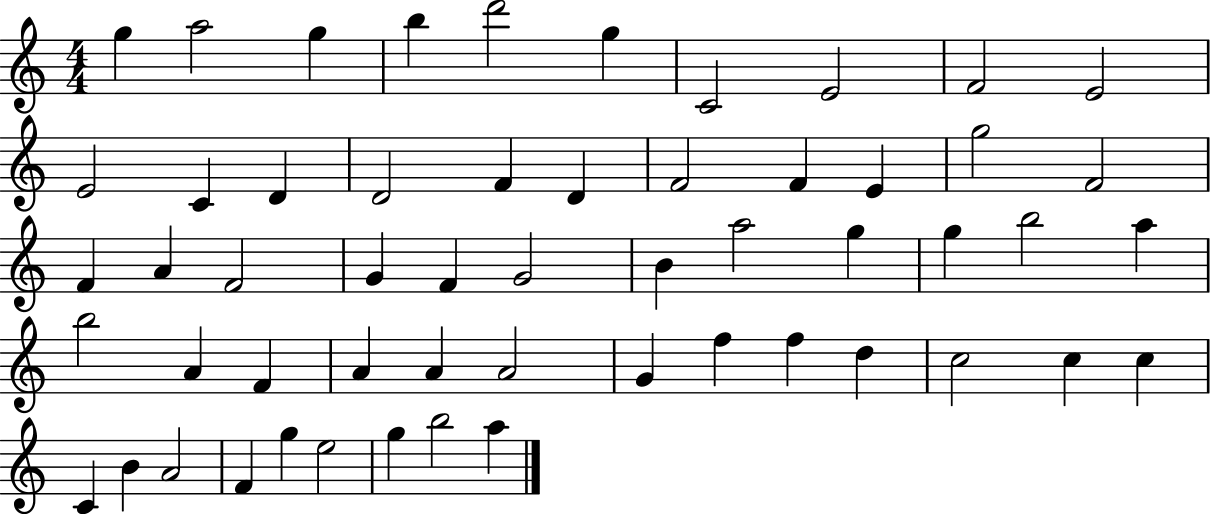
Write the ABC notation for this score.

X:1
T:
M:4/4
L:1/8
K:C
g2 a4 g2 | b2 d'4 g2 | C4 E4 | F4 E4 |
E4 C2 D2 | D4 F2 D2 | F4 F2 E2 | g4 F4 |
F2 A2 F4 | G2 F2 G4 | B2 a4 g2 | g2 b4 a2 |
b4 A2 F2 | A2 A2 A4 | G2 f2 f2 d2 | c4 c2 c2 |
C2 B2 A4 | F2 g2 e4 | g2 b4 a2 |]